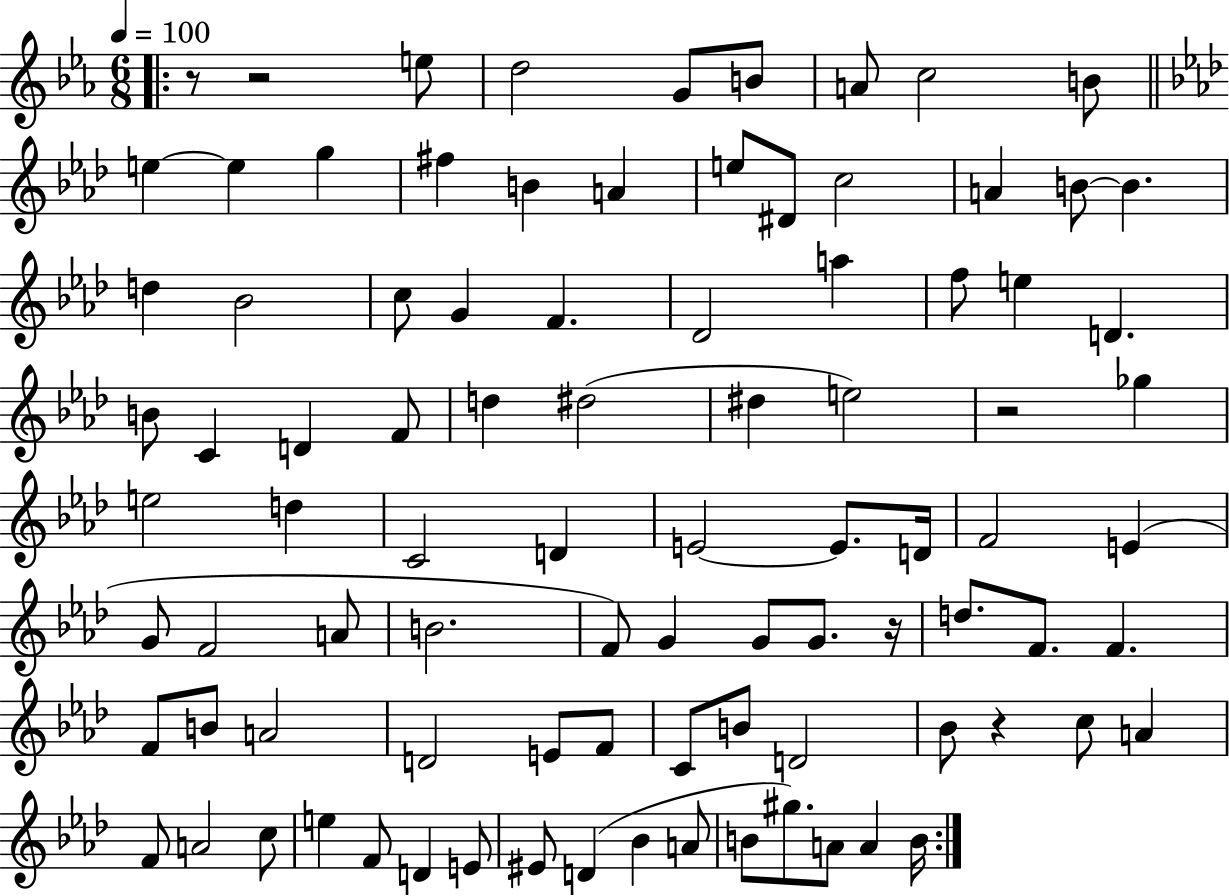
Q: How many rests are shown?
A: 5